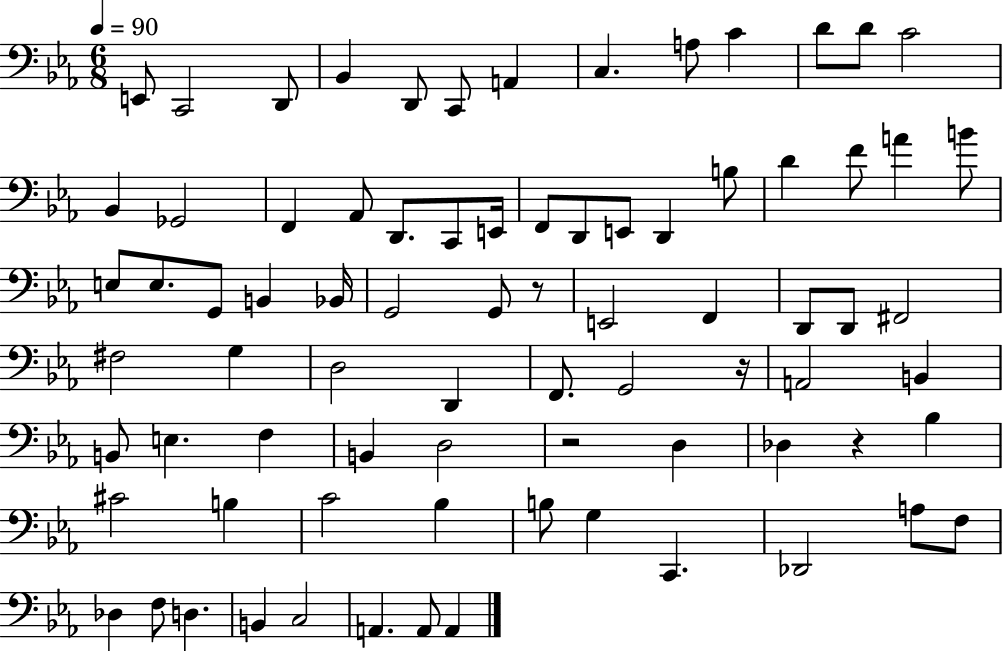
X:1
T:
M:6/8
L:1/8
Q:1/4=90
K:Eb clef=bass
=E,, C,,4 D,, | B,,2 D,, C,, =A,,2 | C,3 =A, C2 | D D C4 |
B,,2 _G,,4 | F,,2 A,, D,,3/2 C,, =E,,/2 | F,, D,, =E,, D,,2 =B, | D2 F =A2 =B |
=E, =E,3/2 G,, =B,,2 _B,,/2 | G,,4 G,, z | =E,,4 F,,2 | D,, D,, ^F,,4 |
^F,4 G,2 | D,4 D,,2 | F,,3/2 G,,4 z/2 | =A,,4 =B,,2 |
=B,, =E,3 F,2 | =B,,2 D,4 | z4 D,2 | _D,2 z2 B,2 |
^C4 =B,2 | C4 B,2 | =B, G,2 C,,3 | _D,,4 =A, F, |
_D,2 F, =D,3 | =B,,2 C,4 | =A,,3 =A,, =A,,2 |]